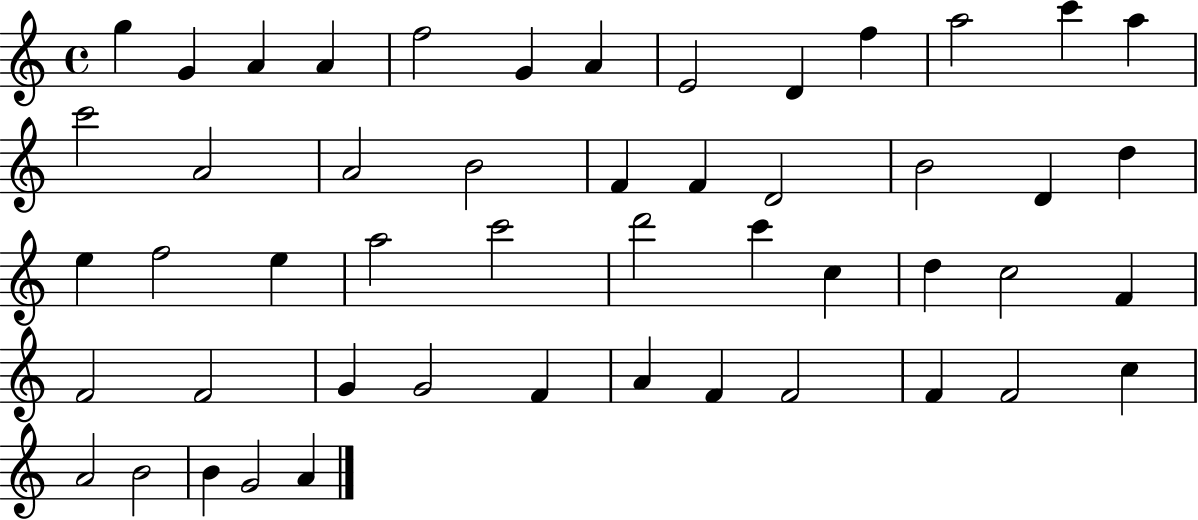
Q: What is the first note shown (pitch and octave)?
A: G5